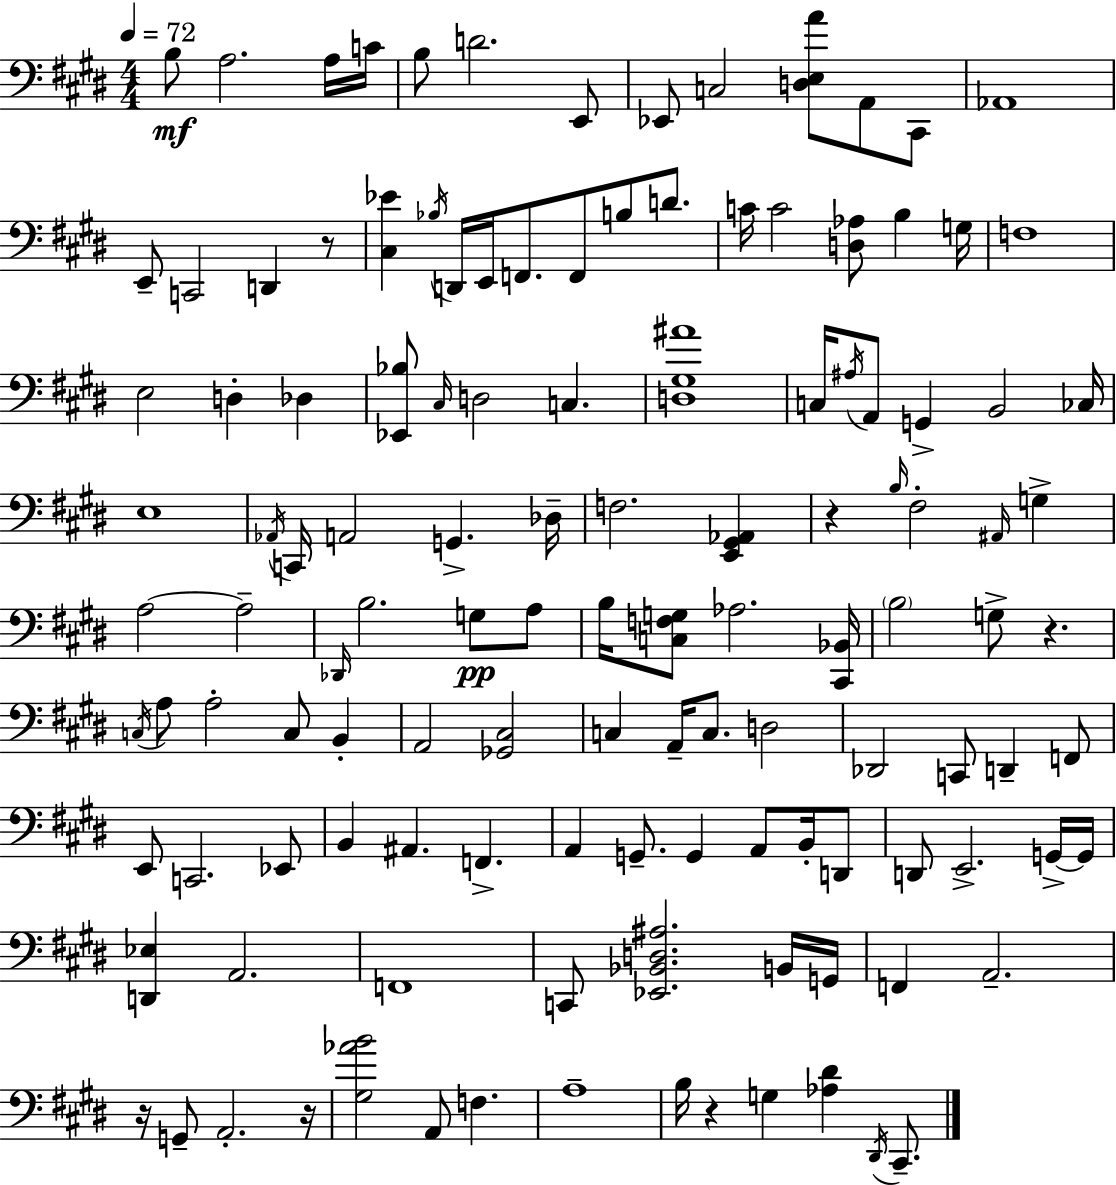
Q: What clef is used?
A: bass